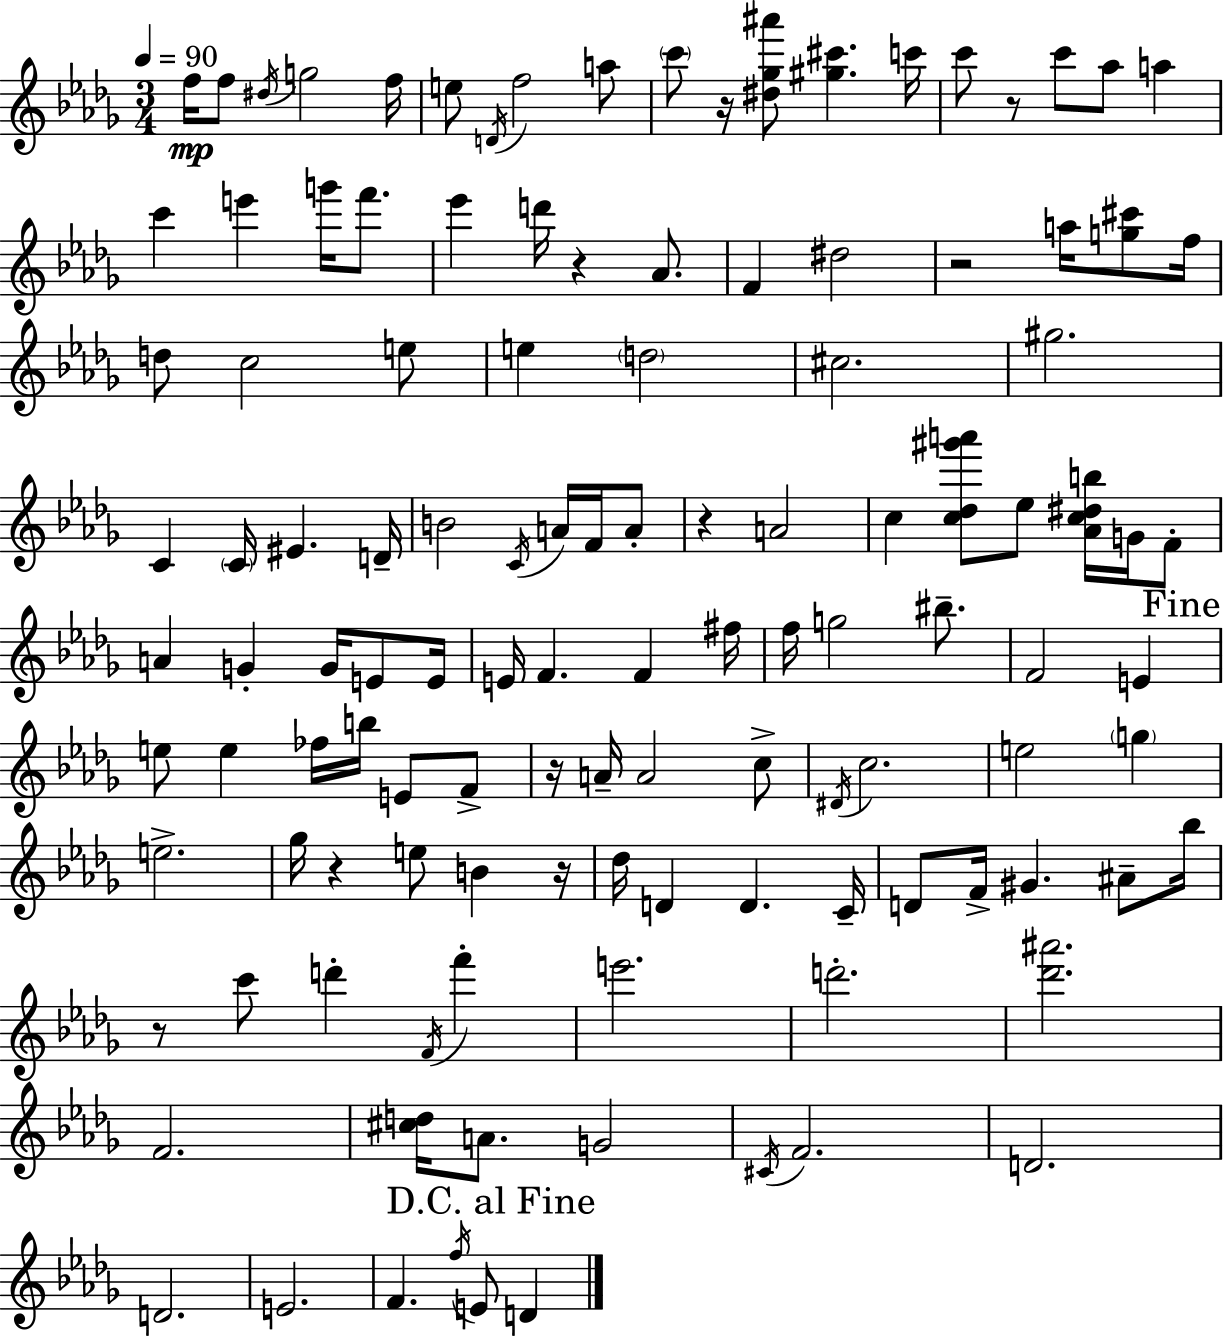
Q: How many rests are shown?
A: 9